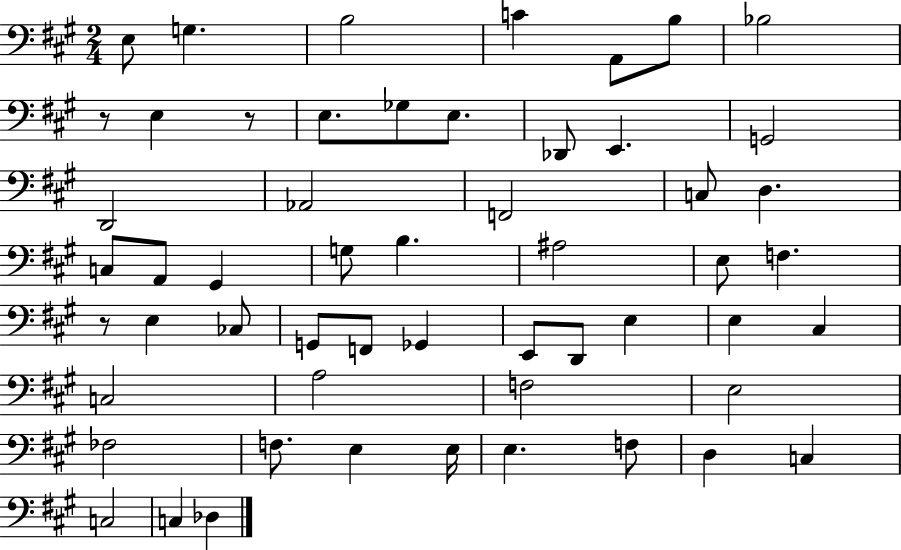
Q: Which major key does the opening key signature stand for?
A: A major